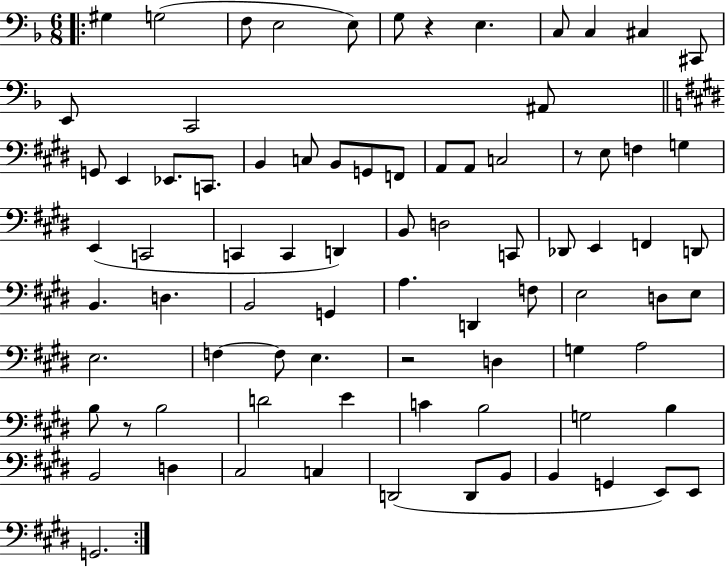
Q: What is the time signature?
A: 6/8